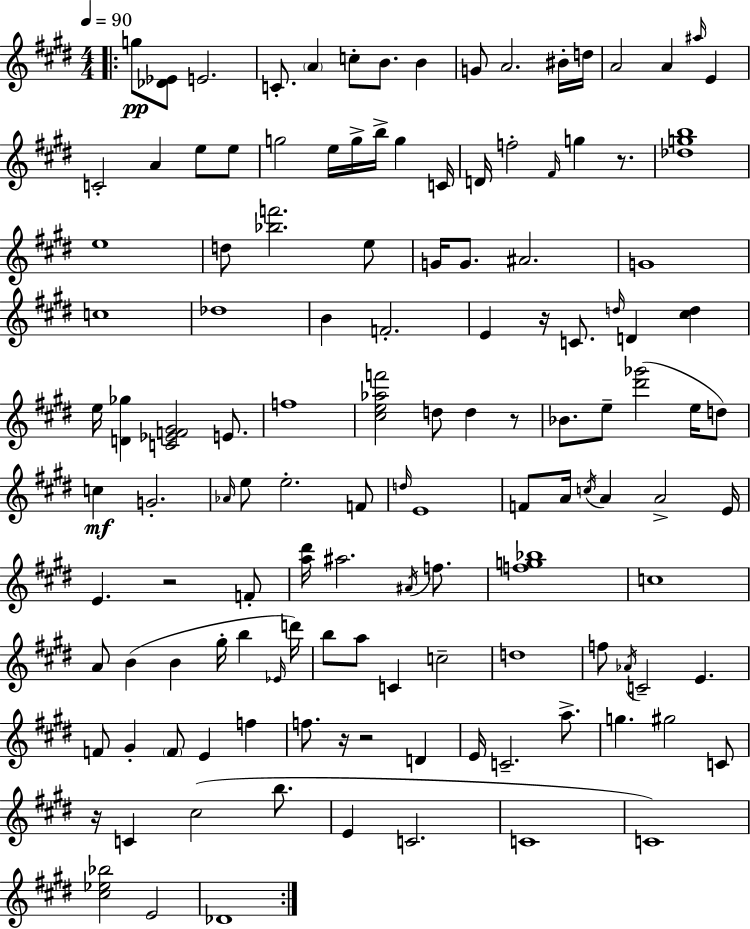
G5/e [Db4,Eb4]/e E4/h. C4/e. A4/q C5/e B4/e. B4/q G4/e A4/h. B#4/s D5/s A4/h A4/q {A#5/s} E4/q C4/h A4/q E5/e E5/e G5/h E5/s G5/s B5/s G5/q C4/s D4/s F5/h {F#4/s} G5/q R/e. [Db5,G5,B5]/w E5/w D5/e [Bb5,F6]/h. E5/e G4/s G4/e. A#4/h. G4/w C5/w Db5/w B4/q F4/h. E4/q R/s C4/e. {D5/s} D4/q [C#5,D5]/q E5/s [D4,Gb5]/q [C4,Eb4,F4,G#4]/h E4/e. F5/w [C#5,E5,Ab5,F6]/h D5/e D5/q R/e Bb4/e. E5/e [D#6,Gb6]/h E5/s D5/e C5/q G4/h. {Ab4/s} E5/e E5/h. F4/e {D5/s} E4/w F4/e A4/s {C5/s} A4/q A4/h E4/s E4/q. R/h F4/e [A5,D#6]/s A#5/h. {A#4/s} F5/e. [F5,G5,Bb5]/w C5/w A4/e B4/q B4/q G#5/s B5/q {Eb4/s} D6/s B5/e A5/e C4/q C5/h D5/w F5/e {Ab4/s} C4/h E4/q. F4/e G#4/q F4/e E4/q F5/q F5/e. R/s R/h D4/q E4/s C4/h. A5/e. G5/q. G#5/h C4/e R/s C4/q C#5/h B5/e. E4/q C4/h. C4/w C4/w [C#5,Eb5,Bb5]/h E4/h Db4/w